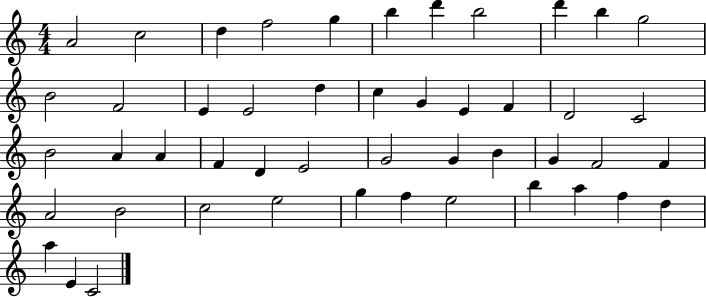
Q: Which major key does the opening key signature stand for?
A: C major